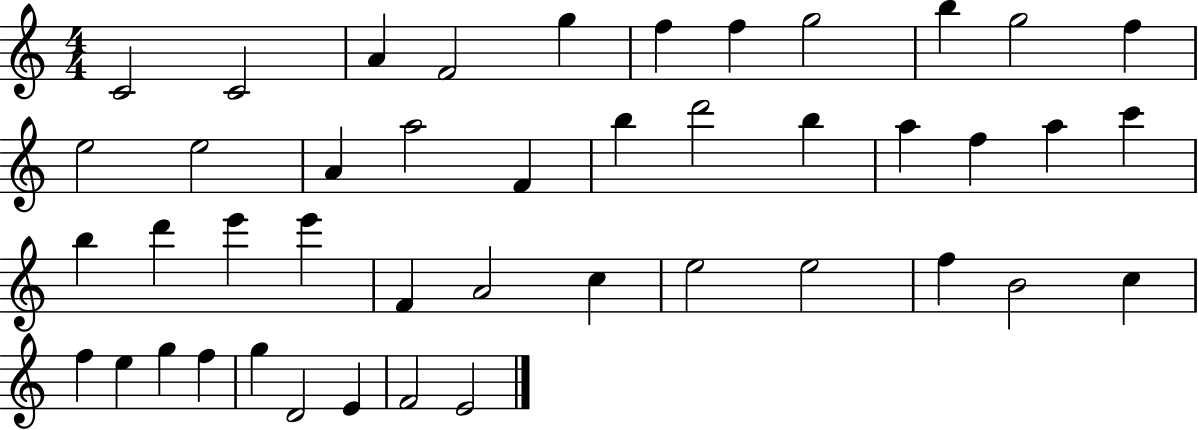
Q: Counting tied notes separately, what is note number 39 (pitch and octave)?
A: F5